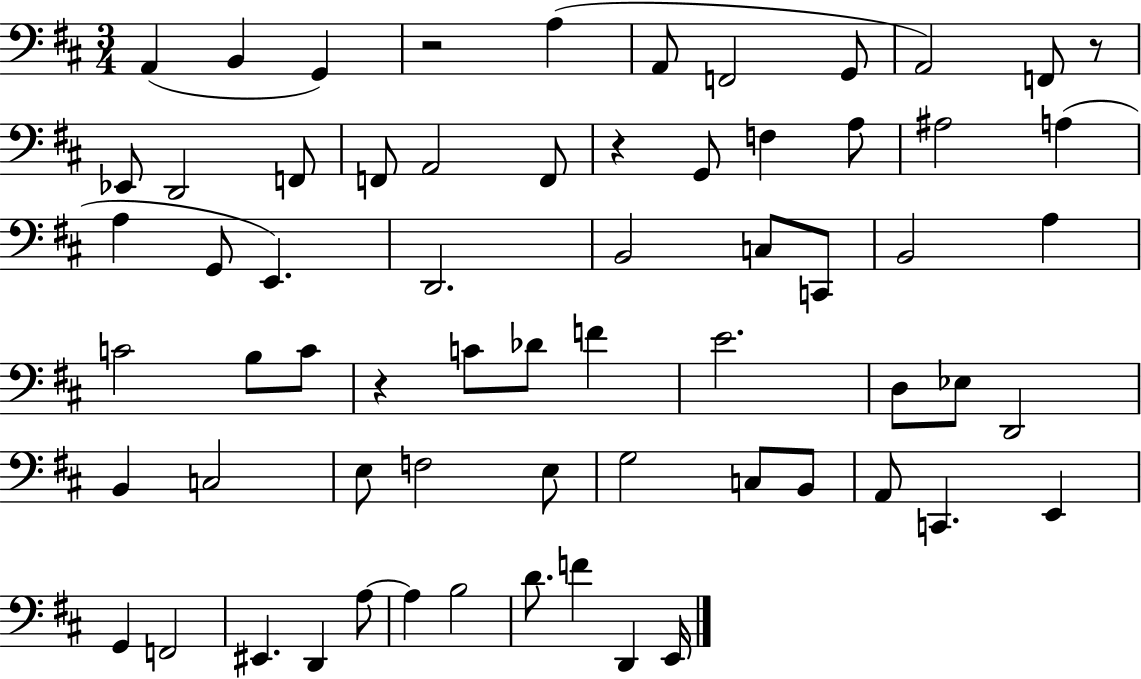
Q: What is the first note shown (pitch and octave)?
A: A2